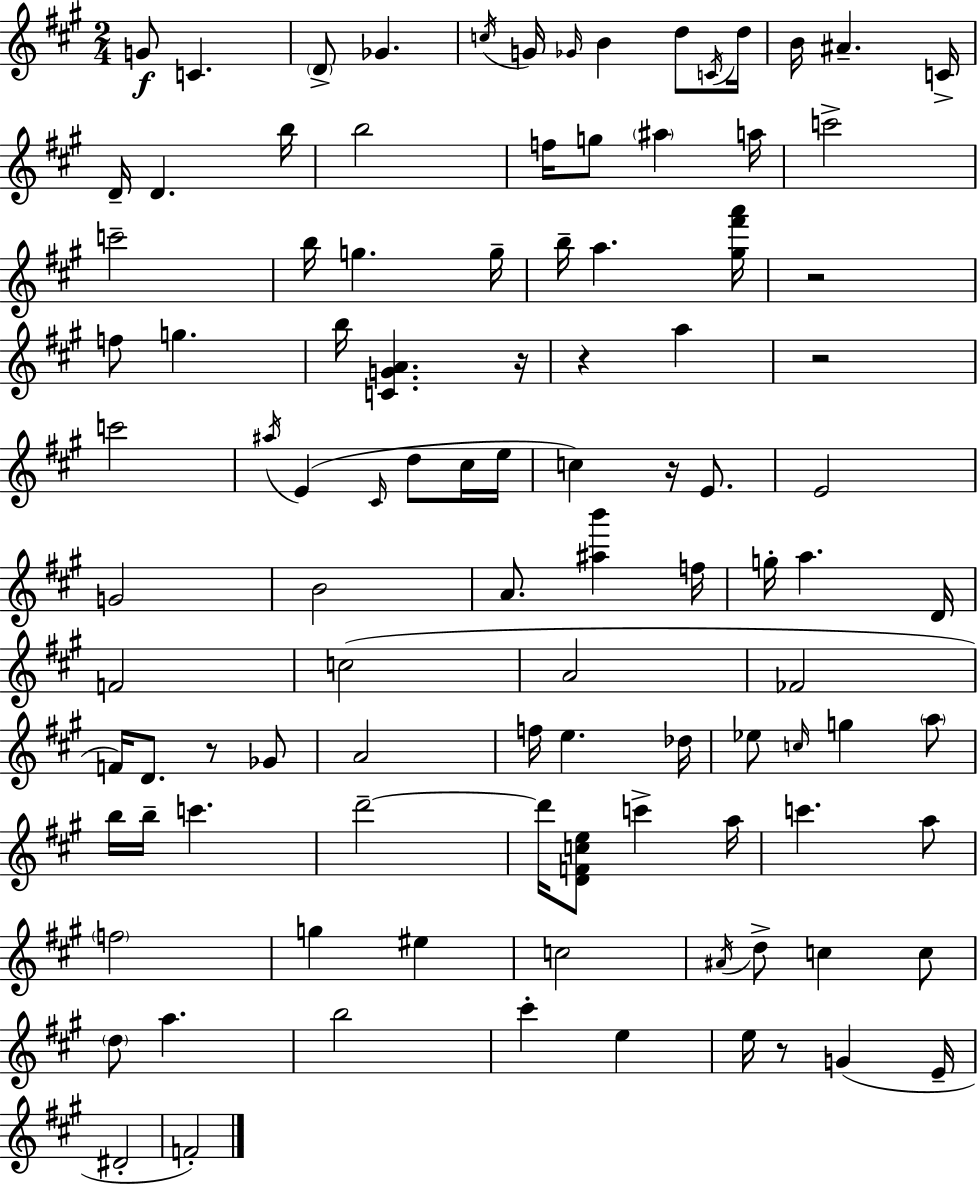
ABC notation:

X:1
T:
M:2/4
L:1/8
K:A
!f!=G =C3 | !accent!D _G3 | {/=c/2} =G/2 {_G/2} B2 d {/=C/2} d/2 | B/2 !tenuto!^A3 !accent!=C/2 |
!tenuto!D/2 D3 b/2 | b4 | =f/2 =g ^a2 =a/2 | !accent!=c'4 |
!tenuto!=c'4 | b/2 =g3 !tenuto!=g/2 | !tenuto!b/2 a3 [gf'a']/2 | z4 |
=f =g3 | b/2 [=C=GA]3 z/2 | z2 a2 | z4 |
=c'4 | {/^a/2} (E2 {C/2} d c/2 e/2 | =c2) z/2 E3/2 | E4 |
=G4 | B4 | A3/2 [^ab']2 =f/2 | .=g/2 a3 D/2 |
=F4 | (=c4 | A4 | _F4 |
=F/2) D3/2 z _G | A4 | =f/2 e3 _d/2 | _e {=c/2} =g2 a |
b/2 !tenuto!b/2 =c'3 | !tenuto!d'4- | d'/2 [D=F=ce] !accent!=c'2 a/2 | =c'3 a |
=f4 | =g2 ^e2 | =c4 | {/^A/2} !accent!d =c2 =c |
d a3 | b4 | .c'2 e2 | e/2 z (=G2 !tenuto!E/2 |
.^D4 | .=F4) |]